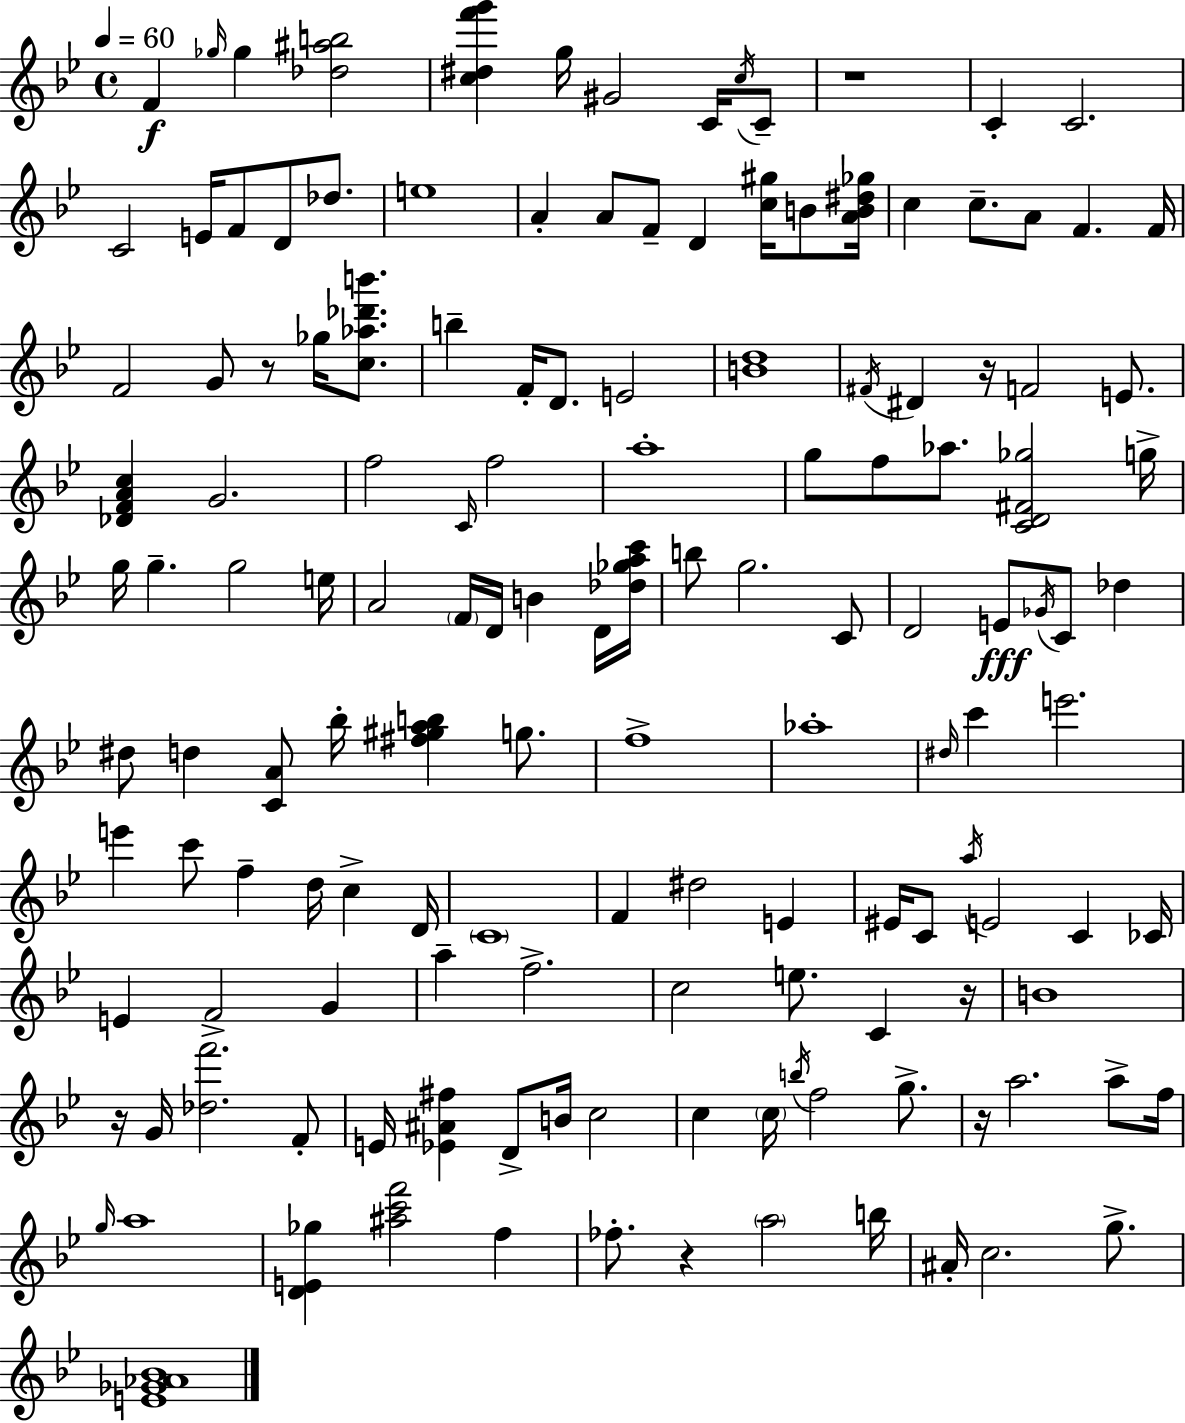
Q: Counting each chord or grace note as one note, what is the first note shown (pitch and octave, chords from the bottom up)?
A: F4